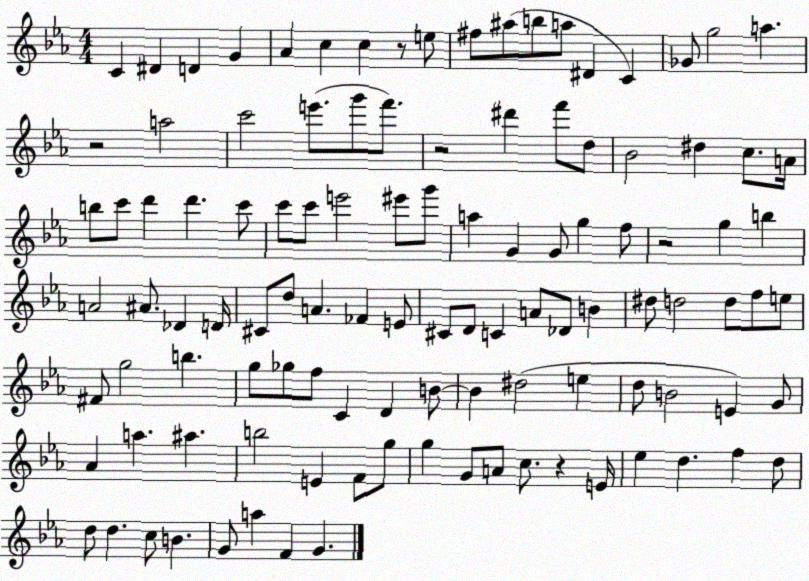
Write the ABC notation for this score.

X:1
T:
M:4/4
L:1/8
K:Eb
C2 ^D2 =D2 G2 | A2 c2 c2 z =e | ^f (^a =b =a ^D2 C2) | _G =g4 =a3 |
z4 =a4 | c'4 (=e'3/2 g' f'3/2) | z4 ^d'2 f' =d | B4 ^d2 c3/2 =A/2 |
=b c' d'2 d'3 c' | c' c' =e'4 ^e' g' | =a2 G2 G g2 f | z4 g2 =b2 |
=A4 ^A3/2 _D2 =D/2 | ^C d =A3 _F2 =E | ^C D =C2 =A _D =B2 | ^d =d4 =d f =e |
^F g4 =b3 | g _g f C2 D2 =B- | =B2 (^d4 =e2 | d =B4 =E2) G |
A2 =a3 ^a3 | =b4 =E2 F g | g2 G =A c3/2 z2 =E/2 | e2 d3 f2 d |
d d3 c =B3 | G =a2 F2 G3 |]